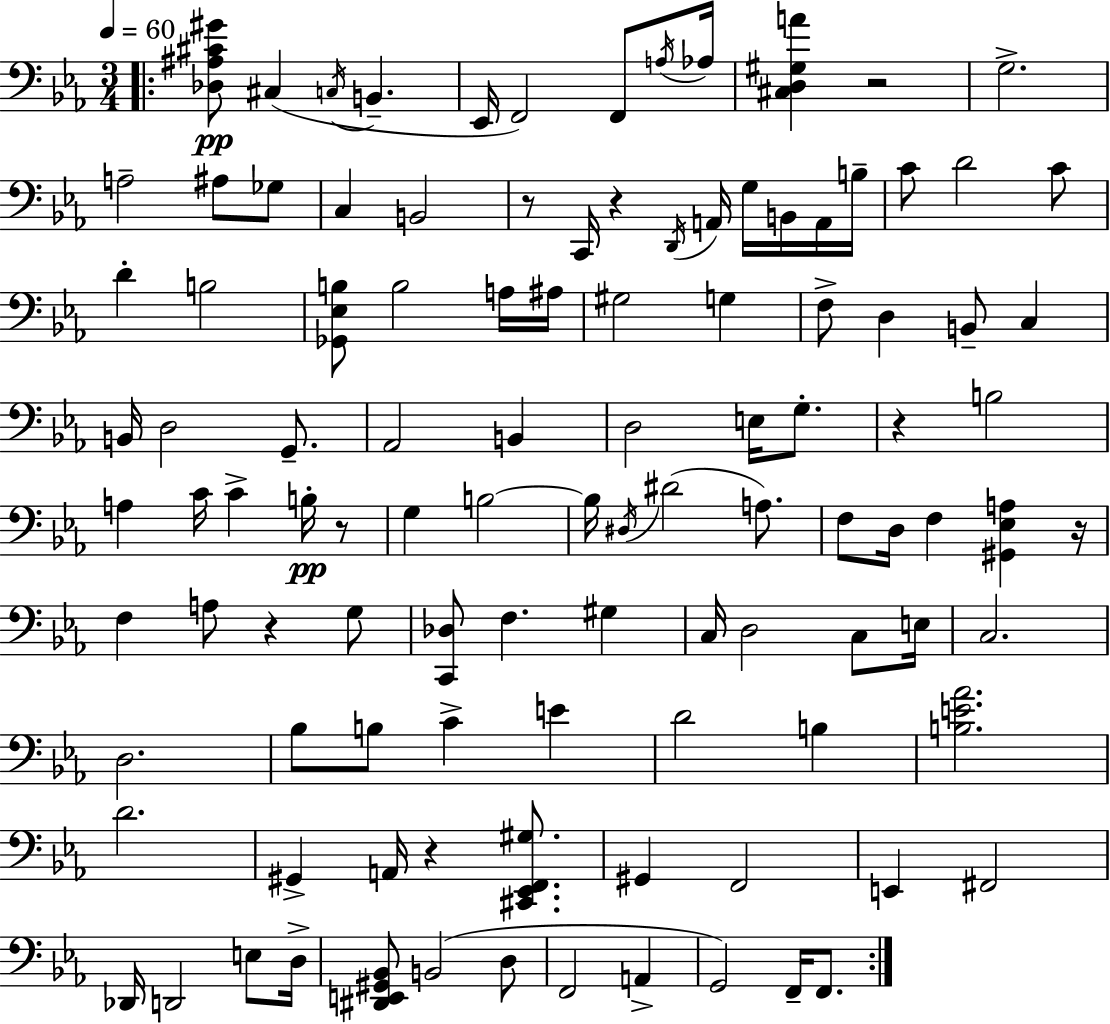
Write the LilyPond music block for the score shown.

{
  \clef bass
  \numericTimeSignature
  \time 3/4
  \key c \minor
  \tempo 4 = 60
  \repeat volta 2 { \bar ".|:" <des ais cis' gis'>8\pp cis4( \acciaccatura { c16 } b,4.-- | ees,16 f,2) f,8 \acciaccatura { a16 } aes16 | <cis d gis a'>4 r2 | g2.-> | \break a2-- ais8 ges8 | c4 b,2 | r8 c,16 r4 \acciaccatura { d,16 } a,16 g16 b,16 a,16 b16-- | c'8 d'2 c'8 | \break d'4-. b2 | <ges, ees b>8 b2 a16 ais16 | gis2 g4 | f8-> d4 b,8-- c4 | \break b,16 d2 g,8.-- | aes,2 b,4 | d2 e16 g8.-. | r4 b2 | \break a4 c'16 c'4-> b16-.\pp r8 | g4 b2~ | b16 \acciaccatura { dis16 }( dis'2 a8.) | f8 d16 f4 <gis, ees a>4 r16 | \break f4 a8 r4 g8 | <c, des>8 f4. gis4 | c16 d2 c8 e16 | c2. | \break d2. | bes8 b8 c'4-> e'4 | d'2 b4 | <b e' aes'>2. | \break d'2. | gis,4-> a,16 r4 <cis, ees, f, gis>8. | gis,4 f,2 | e,4 fis,2 | \break des,16 d,2 e8 d16-> | <dis, e, gis, bes,>8 b,2( d8 | f,2 a,4-> | g,2) f,16-- f,8. | \break }
}